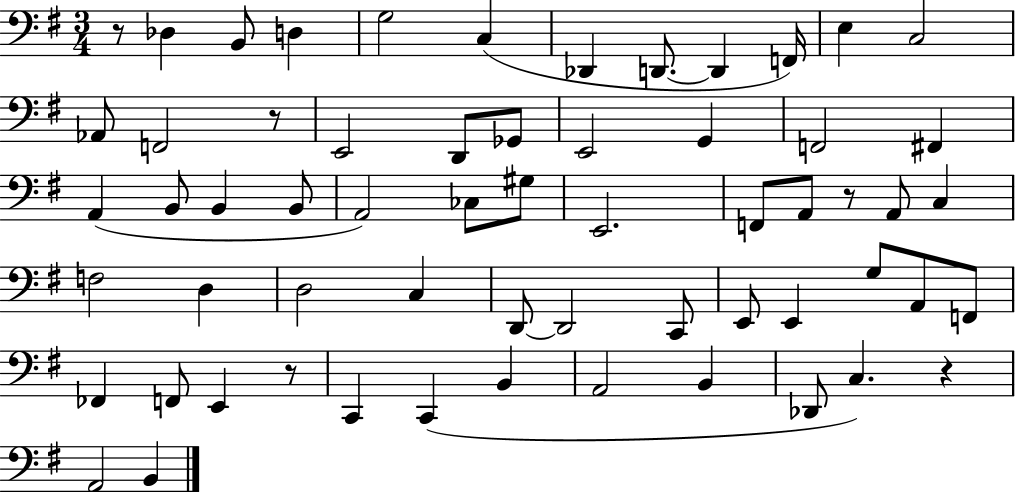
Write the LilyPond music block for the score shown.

{
  \clef bass
  \numericTimeSignature
  \time 3/4
  \key g \major
  r8 des4 b,8 d4 | g2 c4( | des,4 d,8.~ d,4 f,16) | e4 c2 | \break aes,8 f,2 r8 | e,2 d,8 ges,8 | e,2 g,4 | f,2 fis,4 | \break a,4( b,8 b,4 b,8 | a,2) ces8 gis8 | e,2. | f,8 a,8 r8 a,8 c4 | \break f2 d4 | d2 c4 | d,8~ d,2 c,8 | e,8 e,4 g8 a,8 f,8 | \break fes,4 f,8 e,4 r8 | c,4 c,4( b,4 | a,2 b,4 | des,8 c4.) r4 | \break a,2 b,4 | \bar "|."
}